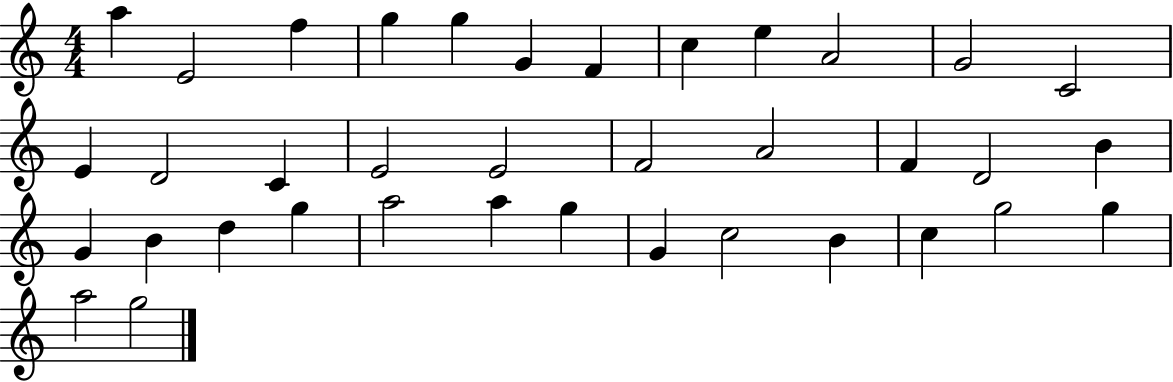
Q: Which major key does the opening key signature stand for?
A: C major